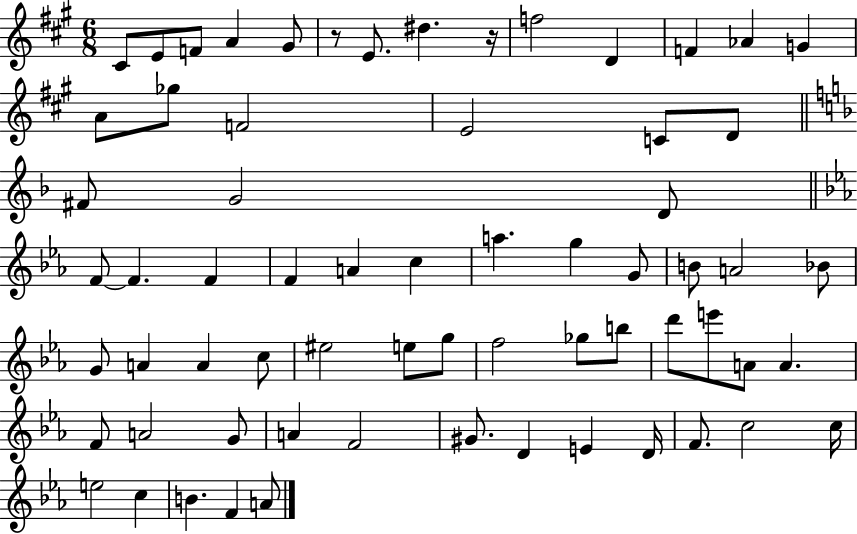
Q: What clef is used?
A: treble